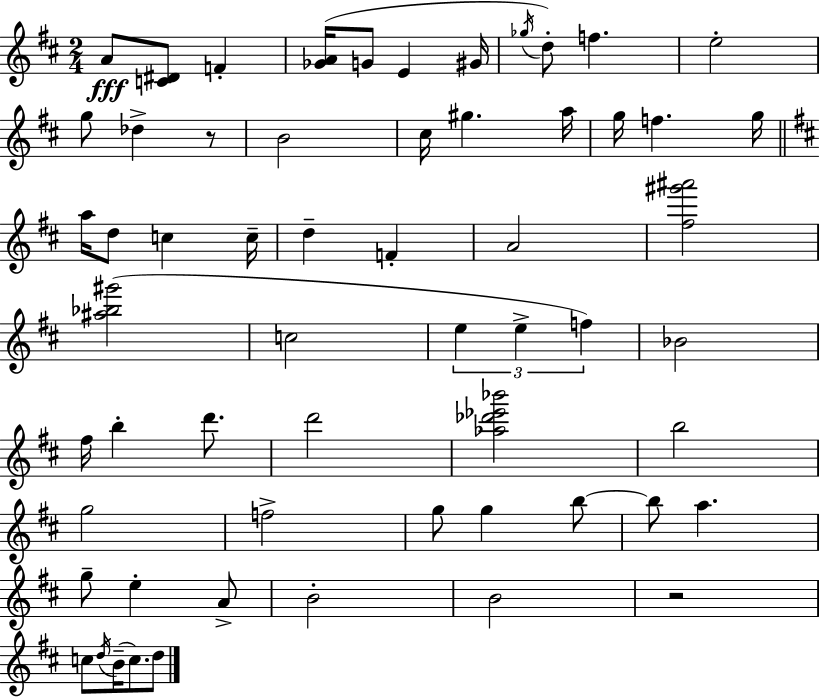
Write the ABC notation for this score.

X:1
T:
M:2/4
L:1/8
K:D
!fff!A [=C^D] .=F2 | ([_GA]/2 =G E2 ^G/2 | {/_g/2} .d) =f3 | .e4 |
g !accent!_d2 z | B4 | c/2 ^g3 a/2 | g/2 =f3 g/2 ||
K:D
a/2 d =c2 !tenuto!=c/2 | !tenuto!d2 .=F2 | A4 | [f^g'^a']4 |
([^a_b^g']4 | =c4 | (3e2 !accent!e2 =f2) | _B4 |
f/2 .b2 d'3/2 | d'4 | [_a_d'_e'_b']4 | b4 |
g4 | !accent!=f4 | g g2 b- | b a3 |
!tenuto!g .e2 !accent!A | .B4 | B4 | z4 |
=c {/d/2} (!tenuto!B/2 =c3/2) d |]